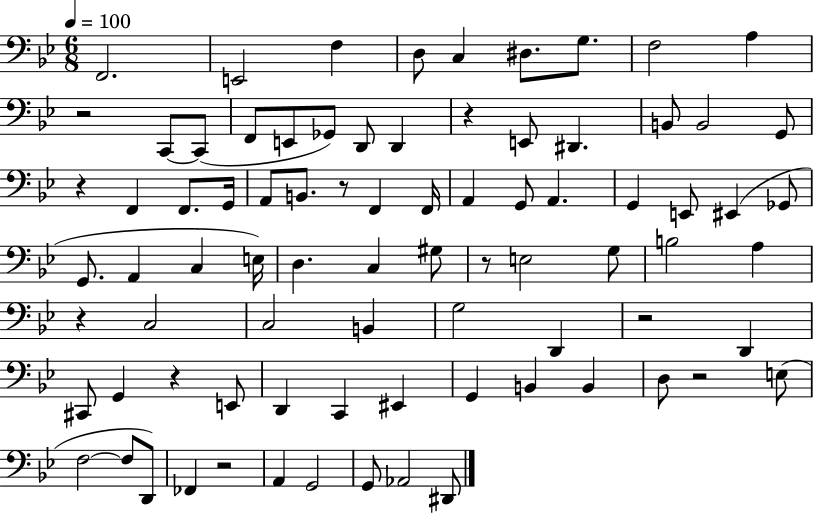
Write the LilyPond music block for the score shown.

{
  \clef bass
  \numericTimeSignature
  \time 6/8
  \key bes \major
  \tempo 4 = 100
  f,2. | e,2 f4 | d8 c4 dis8. g8. | f2 a4 | \break r2 c,8~ c,8( | f,8 e,8 ges,8) d,8 d,4 | r4 e,8 dis,4. | b,8 b,2 g,8 | \break r4 f,4 f,8. g,16 | a,8 b,8. r8 f,4 f,16 | a,4 g,8 a,4. | g,4 e,8 eis,4( ges,8 | \break g,8. a,4 c4 e16) | d4. c4 gis8 | r8 e2 g8 | b2 a4 | \break r4 c2 | c2 b,4 | g2 d,4 | r2 d,4 | \break cis,8 g,4 r4 e,8 | d,4 c,4 eis,4 | g,4 b,4 b,4 | d8 r2 e8( | \break f2~ f8 d,8) | fes,4 r2 | a,4 g,2 | g,8 aes,2 dis,8 | \break \bar "|."
}